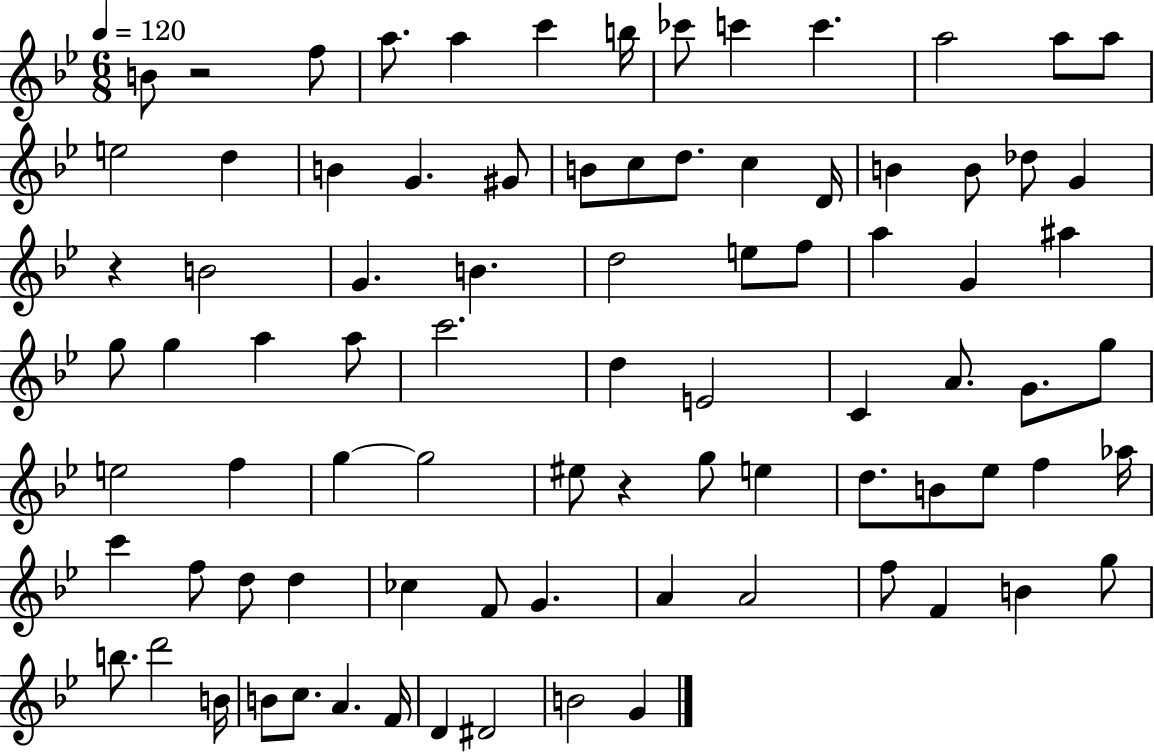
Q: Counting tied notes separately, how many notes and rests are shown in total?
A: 85